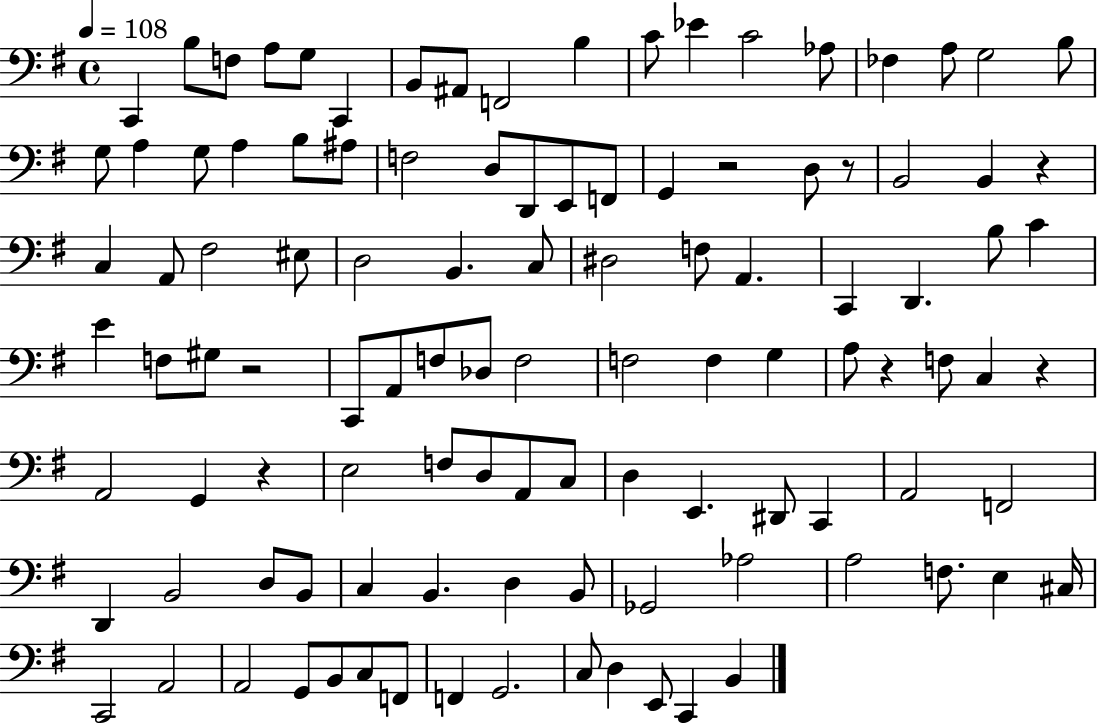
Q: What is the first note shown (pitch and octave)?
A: C2